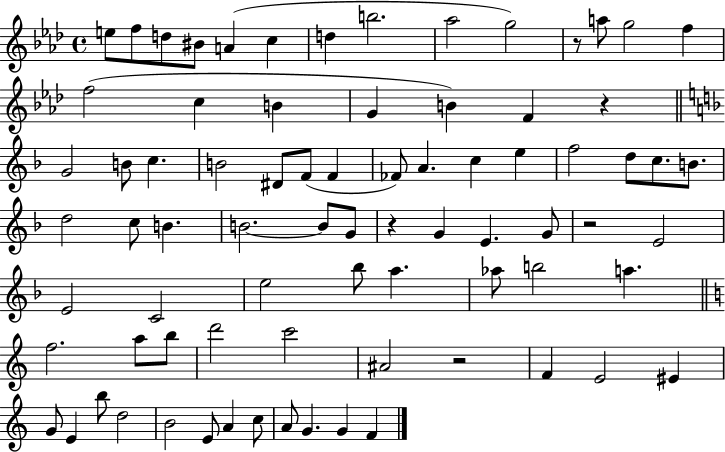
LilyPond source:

{
  \clef treble
  \time 4/4
  \defaultTimeSignature
  \key aes \major
  e''8 f''8 d''8 bis'8 a'4( c''4 | d''4 b''2. | aes''2 g''2) | r8 a''8 g''2 f''4 | \break f''2( c''4 b'4 | g'4 b'4) f'4 r4 | \bar "||" \break \key f \major g'2 b'8 c''4. | b'2 dis'8 f'8( f'4 | fes'8) a'4. c''4 e''4 | f''2 d''8 c''8. b'8. | \break d''2 c''8 b'4. | b'2.~ b'8 g'8 | r4 g'4 e'4. g'8 | r2 e'2 | \break e'2 c'2 | e''2 bes''8 a''4. | aes''8 b''2 a''4. | \bar "||" \break \key c \major f''2. a''8 b''8 | d'''2 c'''2 | ais'2 r2 | f'4 e'2 eis'4 | \break g'8 e'4 b''8 d''2 | b'2 e'8 a'4 c''8 | a'8 g'4. g'4 f'4 | \bar "|."
}